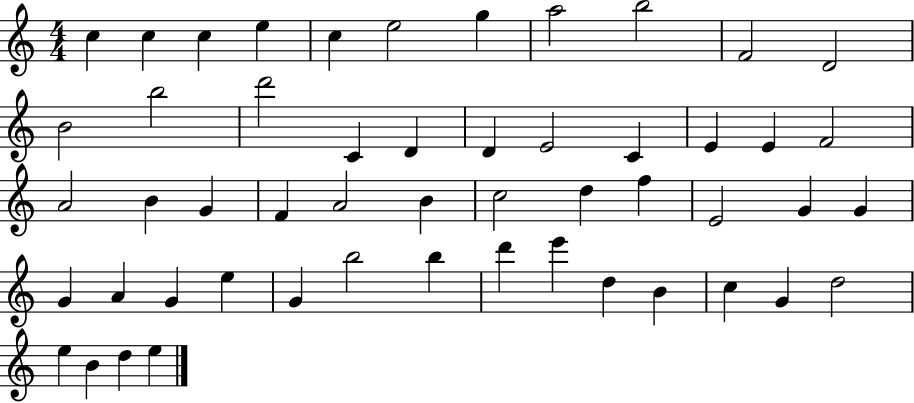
{
  \clef treble
  \numericTimeSignature
  \time 4/4
  \key c \major
  c''4 c''4 c''4 e''4 | c''4 e''2 g''4 | a''2 b''2 | f'2 d'2 | \break b'2 b''2 | d'''2 c'4 d'4 | d'4 e'2 c'4 | e'4 e'4 f'2 | \break a'2 b'4 g'4 | f'4 a'2 b'4 | c''2 d''4 f''4 | e'2 g'4 g'4 | \break g'4 a'4 g'4 e''4 | g'4 b''2 b''4 | d'''4 e'''4 d''4 b'4 | c''4 g'4 d''2 | \break e''4 b'4 d''4 e''4 | \bar "|."
}